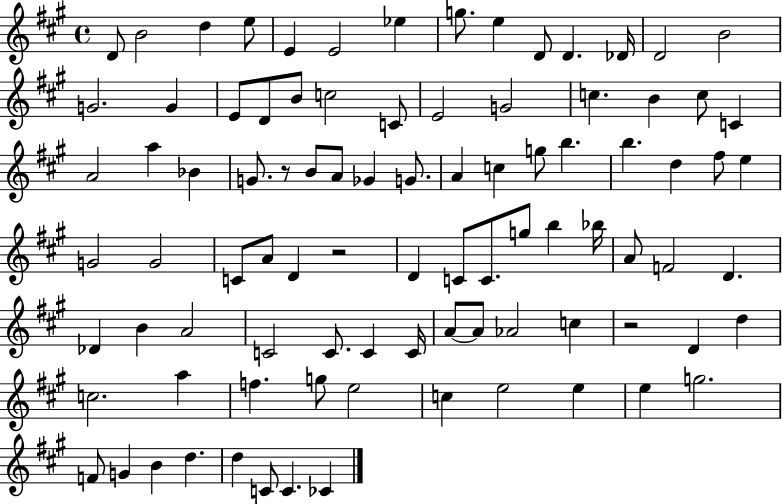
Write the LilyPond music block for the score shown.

{
  \clef treble
  \time 4/4
  \defaultTimeSignature
  \key a \major
  d'8 b'2 d''4 e''8 | e'4 e'2 ees''4 | g''8. e''4 d'8 d'4. des'16 | d'2 b'2 | \break g'2. g'4 | e'8 d'8 b'8 c''2 c'8 | e'2 g'2 | c''4. b'4 c''8 c'4 | \break a'2 a''4 bes'4 | g'8. r8 b'8 a'8 ges'4 g'8. | a'4 c''4 g''8 b''4. | b''4. d''4 fis''8 e''4 | \break g'2 g'2 | c'8 a'8 d'4 r2 | d'4 c'8 c'8. g''8 b''4 bes''16 | a'8 f'2 d'4. | \break des'4 b'4 a'2 | c'2 c'8. c'4 c'16 | a'8~ a'8 aes'2 c''4 | r2 d'4 d''4 | \break c''2. a''4 | f''4. g''8 e''2 | c''4 e''2 e''4 | e''4 g''2. | \break f'8 g'4 b'4 d''4. | d''4 c'8 c'4. ces'4 | \bar "|."
}